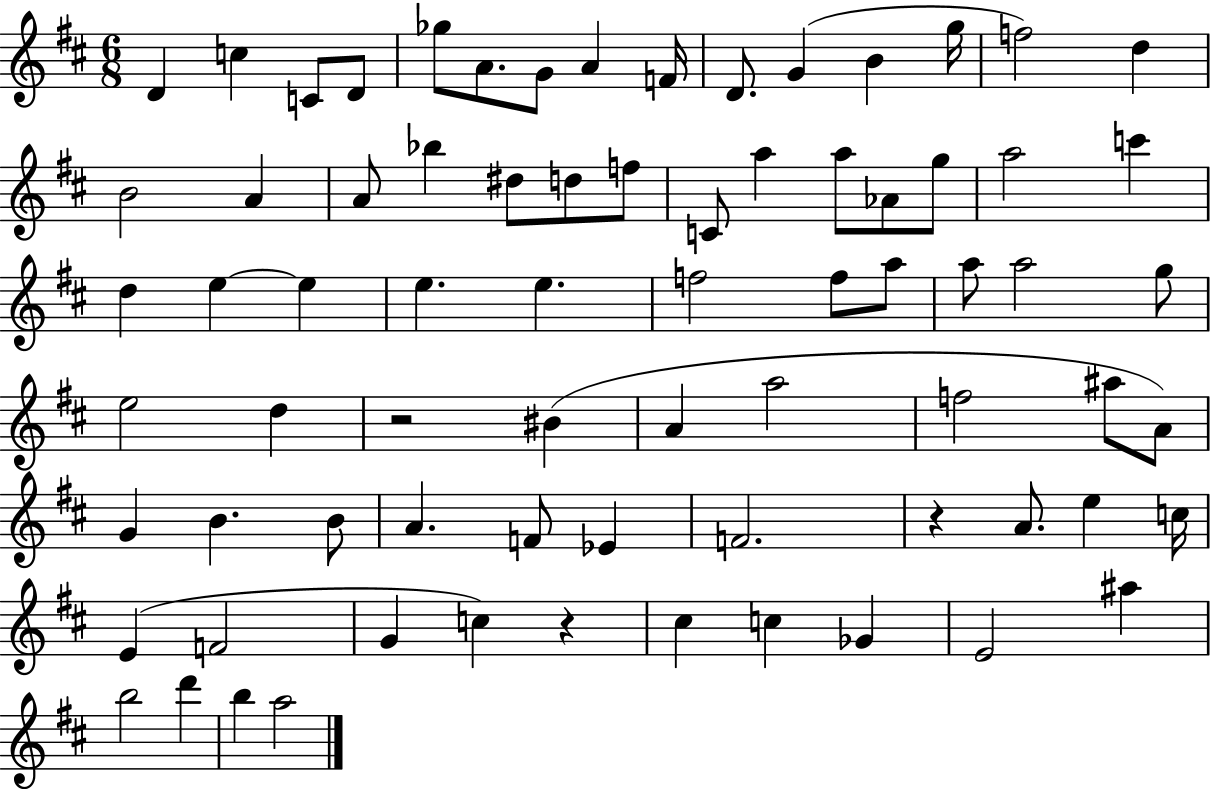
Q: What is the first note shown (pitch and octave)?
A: D4